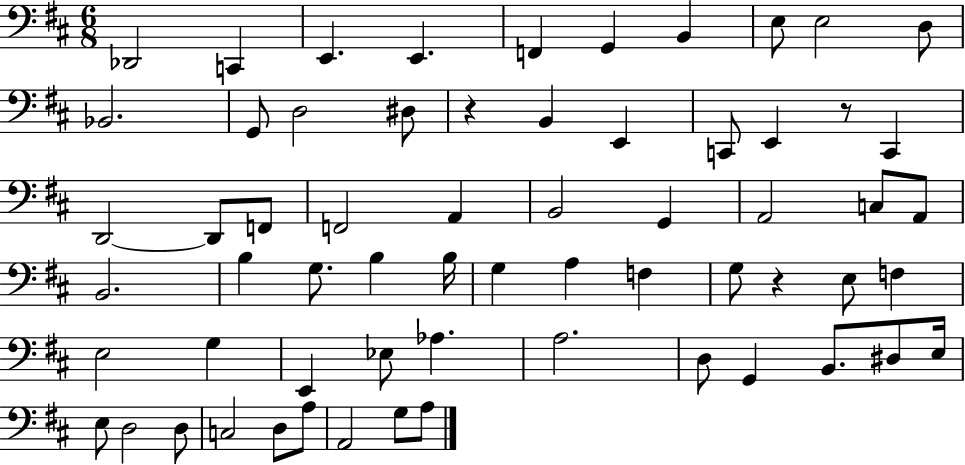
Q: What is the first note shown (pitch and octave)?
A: Db2